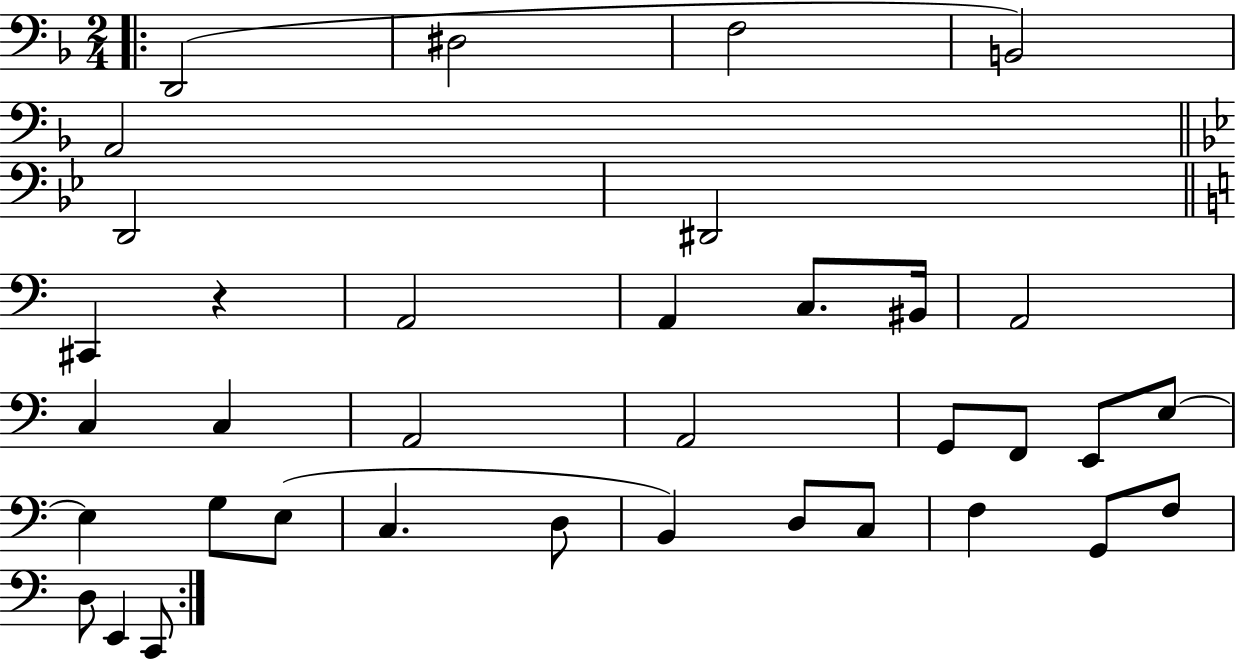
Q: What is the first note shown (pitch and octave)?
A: D2